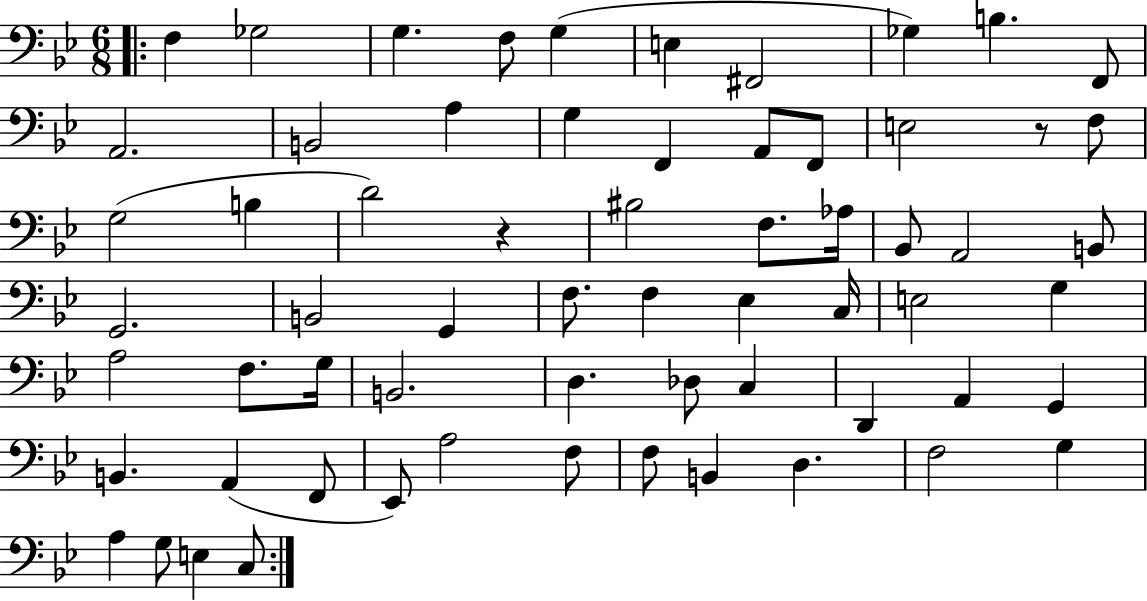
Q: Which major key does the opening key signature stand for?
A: Bb major